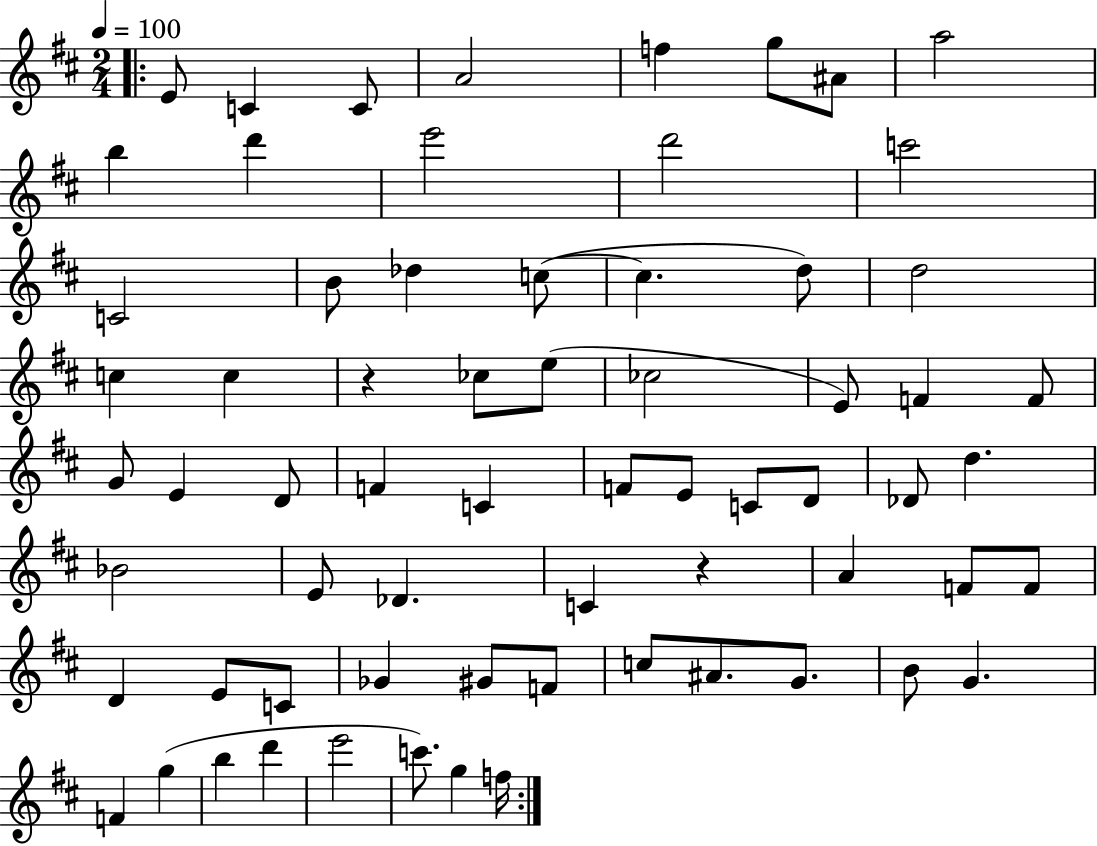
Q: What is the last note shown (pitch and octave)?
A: F5